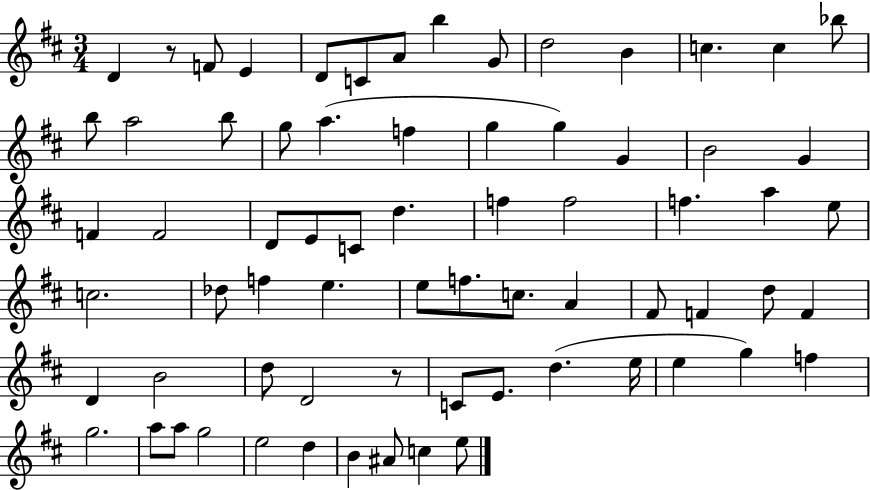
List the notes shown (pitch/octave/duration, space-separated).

D4/q R/e F4/e E4/q D4/e C4/e A4/e B5/q G4/e D5/h B4/q C5/q. C5/q Bb5/e B5/e A5/h B5/e G5/e A5/q. F5/q G5/q G5/q G4/q B4/h G4/q F4/q F4/h D4/e E4/e C4/e D5/q. F5/q F5/h F5/q. A5/q E5/e C5/h. Db5/e F5/q E5/q. E5/e F5/e. C5/e. A4/q F#4/e F4/q D5/e F4/q D4/q B4/h D5/e D4/h R/e C4/e E4/e. D5/q. E5/s E5/q G5/q F5/q G5/h. A5/e A5/e G5/h E5/h D5/q B4/q A#4/e C5/q E5/e